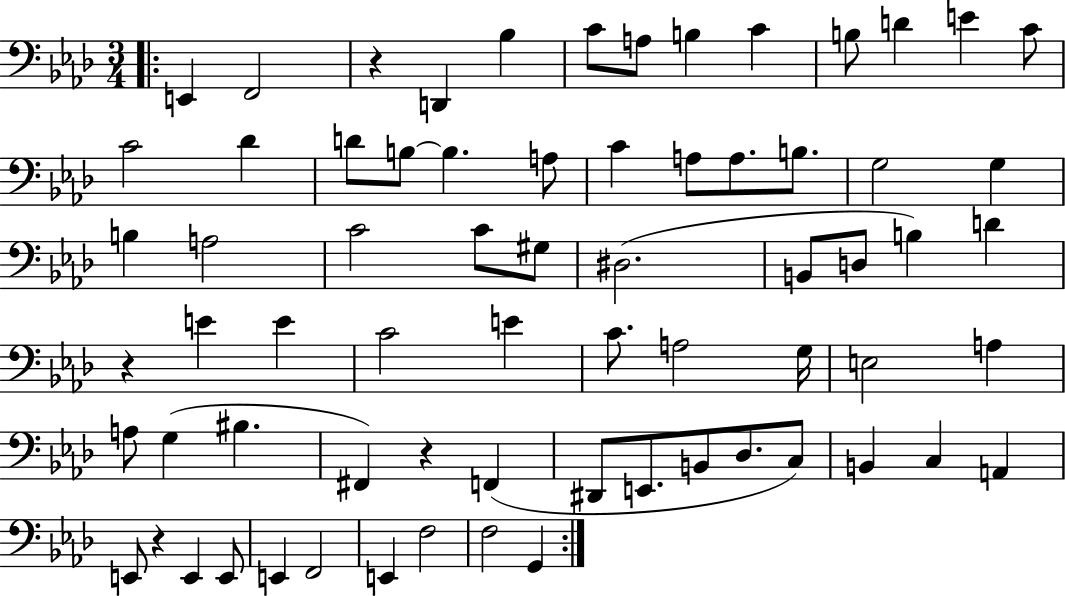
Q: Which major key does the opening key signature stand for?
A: Ab major